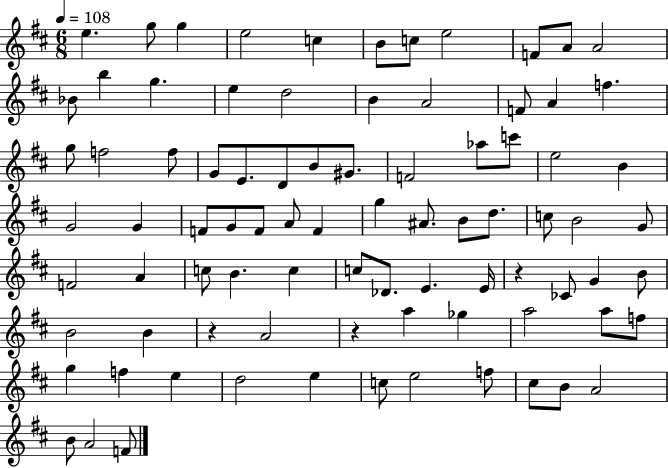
E5/q. G5/e G5/q E5/h C5/q B4/e C5/e E5/h F4/e A4/e A4/h Bb4/e B5/q G5/q. E5/q D5/h B4/q A4/h F4/e A4/q F5/q. G5/e F5/h F5/e G4/e E4/e. D4/e B4/e G#4/e. F4/h Ab5/e C6/e E5/h B4/q G4/h G4/q F4/e G4/e F4/e A4/e F4/q G5/q A#4/e. B4/e D5/e. C5/e B4/h G4/e F4/h A4/q C5/e B4/q. C5/q C5/e Db4/e. E4/q. E4/s R/q Cb4/e G4/q B4/e B4/h B4/q R/q A4/h R/q A5/q Gb5/q A5/h A5/e F5/e G5/q F5/q E5/q D5/h E5/q C5/e E5/h F5/e C#5/e B4/e A4/h B4/e A4/h F4/e